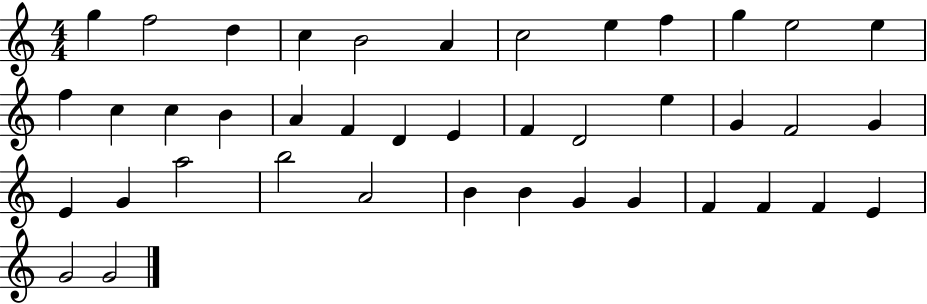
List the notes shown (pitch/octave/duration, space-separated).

G5/q F5/h D5/q C5/q B4/h A4/q C5/h E5/q F5/q G5/q E5/h E5/q F5/q C5/q C5/q B4/q A4/q F4/q D4/q E4/q F4/q D4/h E5/q G4/q F4/h G4/q E4/q G4/q A5/h B5/h A4/h B4/q B4/q G4/q G4/q F4/q F4/q F4/q E4/q G4/h G4/h